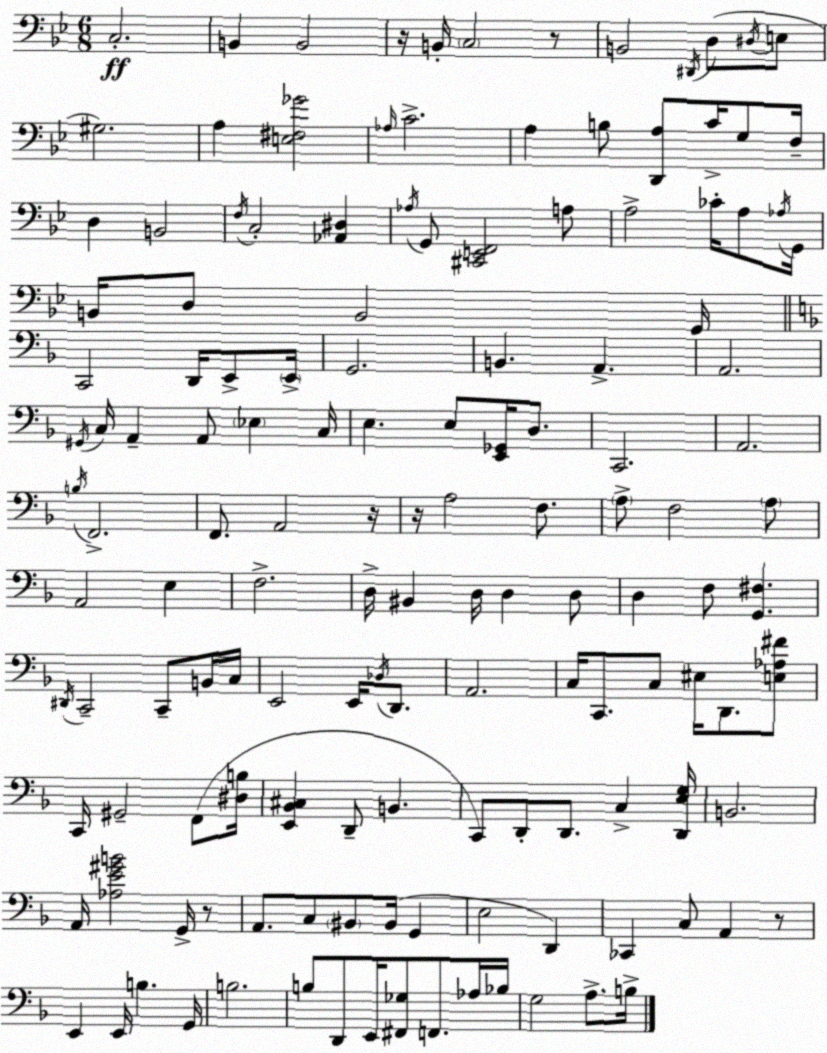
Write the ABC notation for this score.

X:1
T:
M:6/8
L:1/8
K:Bb clef=bass
!ff!.C,6 | =B,,2 =B,,4 | z/2 .=B,,/2 C,4 z | =B,,4 {/^D,,/2} (=D, {/^D,/2} =E, |
^G,6) | A,2 [=E,^F,_G]4 | {_A,/2} !accent!C6 | A,2 =B, [D,,A,] !accent!C/2 G, !tenuto!F,/2 |
D,2 =B,,4 | {/F,/2} .C,4 [_A,,^D,]2 | {/_A,/2} G,, [^C,,=E,,F,,]4 =A, | !accent!A,4 ._C/2 A, {/_A,/2} G,,/2 |
=B,,/2 D, =B,,4 G,,/2 ||
K:F clef=bass
C,,4 D,,/2 !accent!E,, !accent!E,,/2 | G,,6 | =B,,3 !accent!A,,3 | A,,6 |
{/^G,,/2} C,/2 !tenuto!A,,2 A,, _E,2 C,/2 | E,3 E, [E,,_G,,]/2 D,3/2 | C,,6 | A,,6 |
{/=B,/2} !accent!F,,6 | F,,3/2 A,,4 z/2 | z/2 A,4 F,3/2 | !accent!A, F,4 A, |
A,,4 E,2 | !accent!F,6 | !accent!D,/2 ^B,,2 D,/2 D,2 D, | D,2 F, [G,,^F,]3 |
{/^D,,/2} !tenuto!C,,4 !tenuto!C,, =B,,/2 C,/2 | E,,4 E,,/2 {/_D,/2} =D,,3/2 | A,,6 | C,/2 C,,3/2 C, ^E,/2 D,,3/2 [=E,_A,^F] |
C,,/2 !tenuto!^G,,4 (F,, [^D,=B,]/2 | [E,,B,,^C,]2 !tenuto!D,, =B,,3 | C,,) .D,, D,,3/2 !accent!C,2 [D,,E,G,]/2 | =B,,6 |
A,,/2 [_A,E^G=B]4 !accent!=G,,/2 z | A,,3/2 C, ^B,, (^B,,/2 G,,2 | E,4 D,,2) | _C,,2 =C, A,,2 z |
E,,2 E,,/2 =B,3 G,,/2 | =B,6 | =B, D,, E,,/2 [^F,,_G,] =F,,3/2 _A,/2 _B,/2 | G,4 !accent!A,3/2 !accent!=B,/2 |]